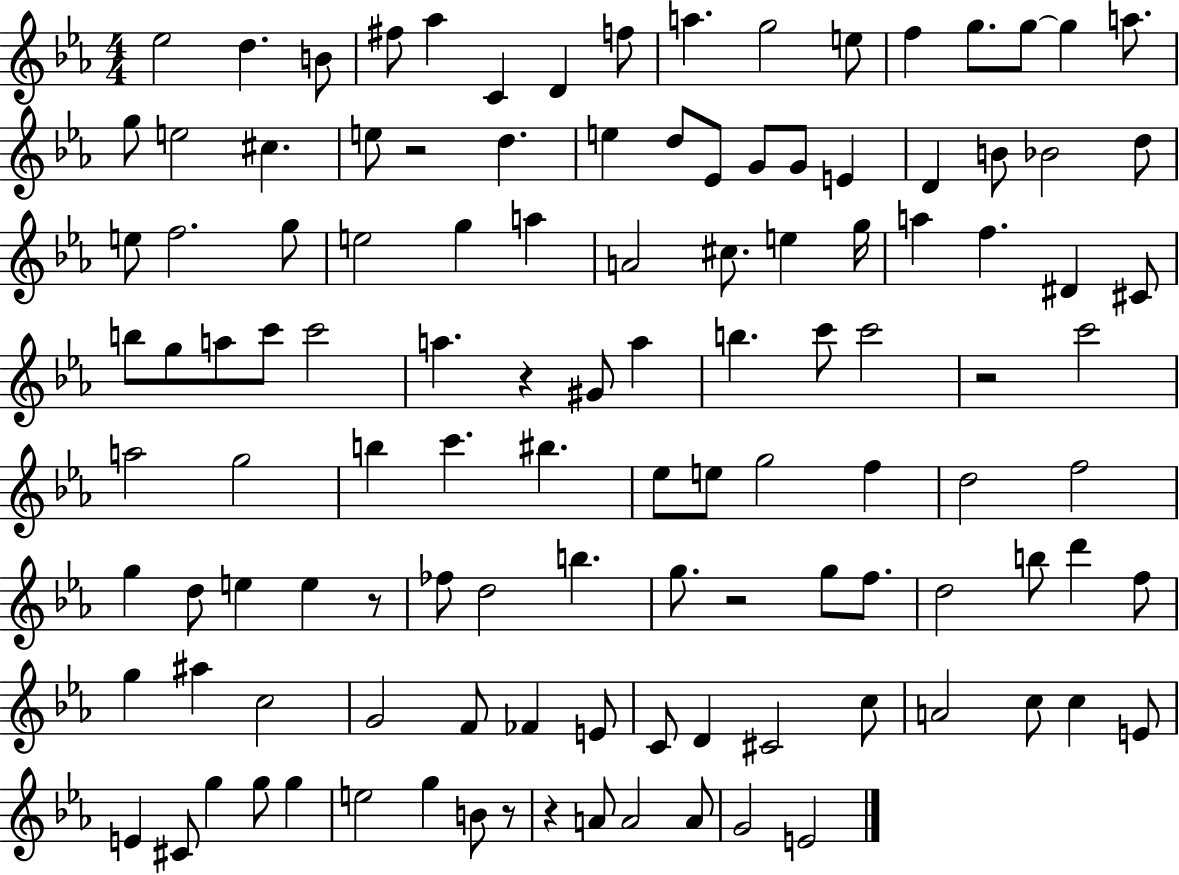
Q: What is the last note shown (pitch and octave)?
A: E4